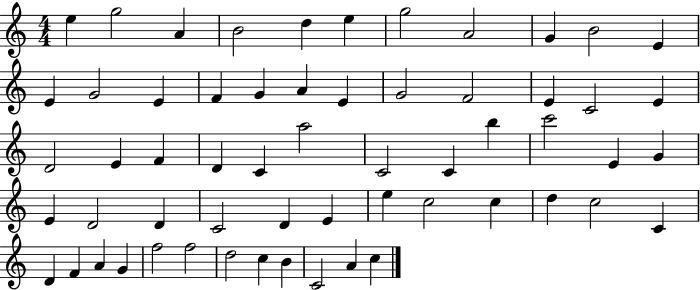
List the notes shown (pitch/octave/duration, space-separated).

E5/q G5/h A4/q B4/h D5/q E5/q G5/h A4/h G4/q B4/h E4/q E4/q G4/h E4/q F4/q G4/q A4/q E4/q G4/h F4/h E4/q C4/h E4/q D4/h E4/q F4/q D4/q C4/q A5/h C4/h C4/q B5/q C6/h E4/q G4/q E4/q D4/h D4/q C4/h D4/q E4/q E5/q C5/h C5/q D5/q C5/h C4/q D4/q F4/q A4/q G4/q F5/h F5/h D5/h C5/q B4/q C4/h A4/q C5/q